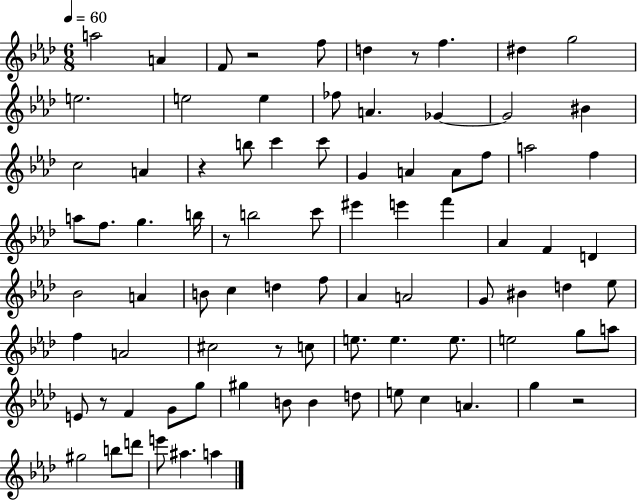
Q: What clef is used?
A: treble